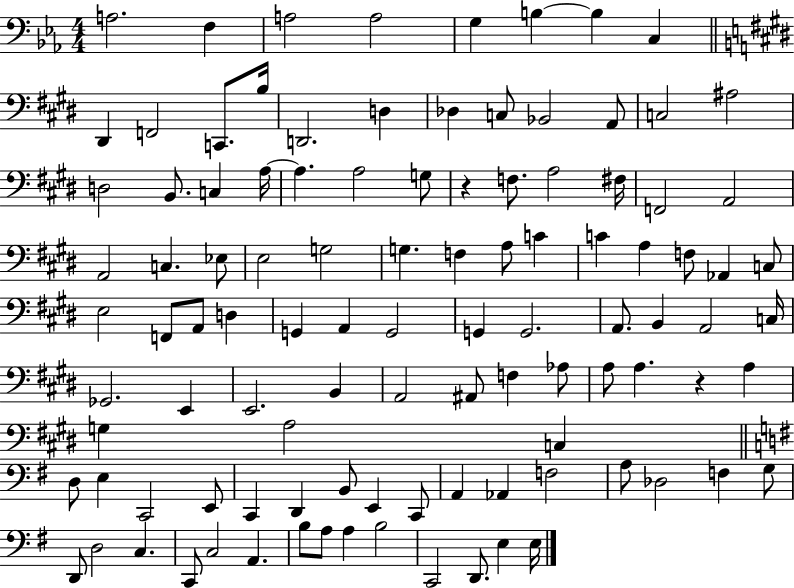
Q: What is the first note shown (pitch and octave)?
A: A3